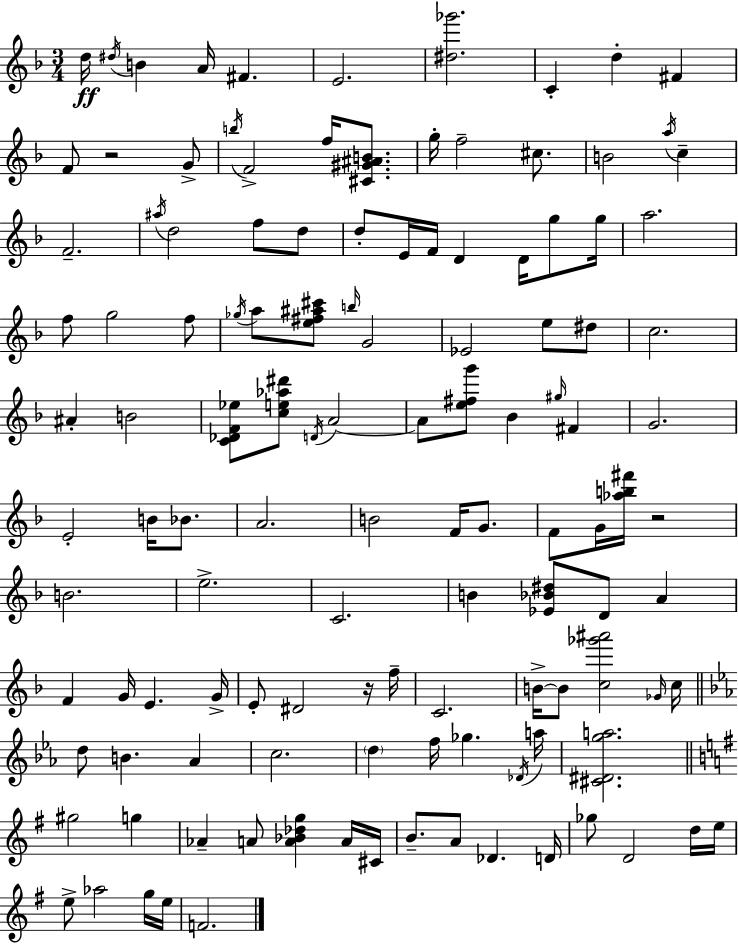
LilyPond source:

{
  \clef treble
  \numericTimeSignature
  \time 3/4
  \key d \minor
  d''16\ff \acciaccatura { dis''16 } b'4 a'16 fis'4. | e'2. | <dis'' ges'''>2. | c'4-. d''4-. fis'4 | \break f'8 r2 g'8-> | \acciaccatura { b''16 } f'2-> f''16 <cis' gis' ais' b'>8. | g''16-. f''2-- cis''8. | b'2 \acciaccatura { a''16 } c''4-- | \break f'2.-- | \acciaccatura { ais''16 } d''2 f''8 d''8 | d''8-. e'16 f'16 d'4 d'16 g''8 g''16 | a''2. | \break f''8 g''2 f''8 | \acciaccatura { ges''16 } a''8 <e'' fis'' ais'' cis'''>8 \grace { b''16 } g'2 | ees'2 e''8 dis''8 | c''2. | \break ais'4-. b'2 | <c' des' f' ees''>8 <c'' e'' aes'' dis'''>8 \acciaccatura { d'16 } a'2~ | a'8 <e'' fis'' g'''>8 bes'4 \grace { gis''16 } fis'4 | g'2. | \break e'2-. b'16 bes'8. | a'2. | b'2 f'16 g'8. | f'8 g'16 <aes'' b'' fis'''>16 r2 | \break b'2. | e''2.-> | c'2. | b'4 <ees' bes' dis''>8 d'8 a'4 | \break f'4 g'16 e'4. g'16-> | e'8-. dis'2 r16 f''16-- | c'2. | b'16->~ b'8 <c'' ges''' ais'''>2 \grace { ges'16 } c''16 | \break \bar "||" \break \key ees \major d''8 b'4. aes'4 | c''2. | \parenthesize d''4 f''16 ges''4. \acciaccatura { des'16 } a''16 | <cis' dis' g'' a''>2. | \break \bar "||" \break \key g \major gis''2 g''4 | aes'4-- a'8 <a' bes' des'' g''>4 a'16 cis'16 | b'8.-- a'8 des'4. d'16 | ges''8 d'2 d''16 e''16 | \break e''8-> aes''2 g''16 e''16 | f'2. | \bar "|."
}